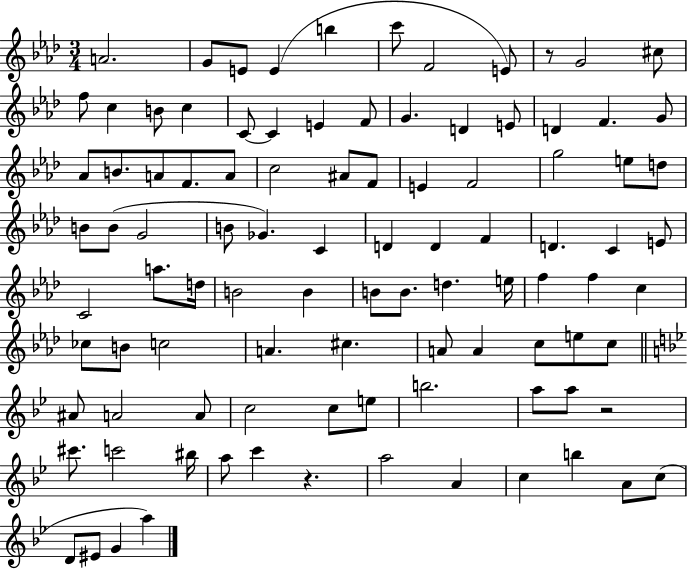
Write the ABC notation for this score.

X:1
T:
M:3/4
L:1/8
K:Ab
=A6 | G =E (=E2 =b2 | c' F4 =E) | z G4 ^c |
f c2 =B c2 | C- C2 =E2 F | G3 =D2 =E | =D2 F3 G |
A =B3/2 =A F3/2 =A | c4 ^A F | =E2 F4 | g4 =e =d |
=B (=B G4 | =B _G3) C2 | =D2 =D2 F2 | =D3 C2 =E |
C4 =a3/2 =d/2 | =B4 =B2 | =B =B3/2 =d3 =e/2 | f2 f2 c2 |
_c =B =c4 | =A3 ^c3 | =A =A2 c =e c ||
K:Bb
^A =A4 =A | c4 c =e | =b6 | a a z4 |
^c'3/2 =c'4 ^b/2 | a c'2 z3 | a4 A2 | c2 =b2 A (c |
D ^E G2 a2) |]